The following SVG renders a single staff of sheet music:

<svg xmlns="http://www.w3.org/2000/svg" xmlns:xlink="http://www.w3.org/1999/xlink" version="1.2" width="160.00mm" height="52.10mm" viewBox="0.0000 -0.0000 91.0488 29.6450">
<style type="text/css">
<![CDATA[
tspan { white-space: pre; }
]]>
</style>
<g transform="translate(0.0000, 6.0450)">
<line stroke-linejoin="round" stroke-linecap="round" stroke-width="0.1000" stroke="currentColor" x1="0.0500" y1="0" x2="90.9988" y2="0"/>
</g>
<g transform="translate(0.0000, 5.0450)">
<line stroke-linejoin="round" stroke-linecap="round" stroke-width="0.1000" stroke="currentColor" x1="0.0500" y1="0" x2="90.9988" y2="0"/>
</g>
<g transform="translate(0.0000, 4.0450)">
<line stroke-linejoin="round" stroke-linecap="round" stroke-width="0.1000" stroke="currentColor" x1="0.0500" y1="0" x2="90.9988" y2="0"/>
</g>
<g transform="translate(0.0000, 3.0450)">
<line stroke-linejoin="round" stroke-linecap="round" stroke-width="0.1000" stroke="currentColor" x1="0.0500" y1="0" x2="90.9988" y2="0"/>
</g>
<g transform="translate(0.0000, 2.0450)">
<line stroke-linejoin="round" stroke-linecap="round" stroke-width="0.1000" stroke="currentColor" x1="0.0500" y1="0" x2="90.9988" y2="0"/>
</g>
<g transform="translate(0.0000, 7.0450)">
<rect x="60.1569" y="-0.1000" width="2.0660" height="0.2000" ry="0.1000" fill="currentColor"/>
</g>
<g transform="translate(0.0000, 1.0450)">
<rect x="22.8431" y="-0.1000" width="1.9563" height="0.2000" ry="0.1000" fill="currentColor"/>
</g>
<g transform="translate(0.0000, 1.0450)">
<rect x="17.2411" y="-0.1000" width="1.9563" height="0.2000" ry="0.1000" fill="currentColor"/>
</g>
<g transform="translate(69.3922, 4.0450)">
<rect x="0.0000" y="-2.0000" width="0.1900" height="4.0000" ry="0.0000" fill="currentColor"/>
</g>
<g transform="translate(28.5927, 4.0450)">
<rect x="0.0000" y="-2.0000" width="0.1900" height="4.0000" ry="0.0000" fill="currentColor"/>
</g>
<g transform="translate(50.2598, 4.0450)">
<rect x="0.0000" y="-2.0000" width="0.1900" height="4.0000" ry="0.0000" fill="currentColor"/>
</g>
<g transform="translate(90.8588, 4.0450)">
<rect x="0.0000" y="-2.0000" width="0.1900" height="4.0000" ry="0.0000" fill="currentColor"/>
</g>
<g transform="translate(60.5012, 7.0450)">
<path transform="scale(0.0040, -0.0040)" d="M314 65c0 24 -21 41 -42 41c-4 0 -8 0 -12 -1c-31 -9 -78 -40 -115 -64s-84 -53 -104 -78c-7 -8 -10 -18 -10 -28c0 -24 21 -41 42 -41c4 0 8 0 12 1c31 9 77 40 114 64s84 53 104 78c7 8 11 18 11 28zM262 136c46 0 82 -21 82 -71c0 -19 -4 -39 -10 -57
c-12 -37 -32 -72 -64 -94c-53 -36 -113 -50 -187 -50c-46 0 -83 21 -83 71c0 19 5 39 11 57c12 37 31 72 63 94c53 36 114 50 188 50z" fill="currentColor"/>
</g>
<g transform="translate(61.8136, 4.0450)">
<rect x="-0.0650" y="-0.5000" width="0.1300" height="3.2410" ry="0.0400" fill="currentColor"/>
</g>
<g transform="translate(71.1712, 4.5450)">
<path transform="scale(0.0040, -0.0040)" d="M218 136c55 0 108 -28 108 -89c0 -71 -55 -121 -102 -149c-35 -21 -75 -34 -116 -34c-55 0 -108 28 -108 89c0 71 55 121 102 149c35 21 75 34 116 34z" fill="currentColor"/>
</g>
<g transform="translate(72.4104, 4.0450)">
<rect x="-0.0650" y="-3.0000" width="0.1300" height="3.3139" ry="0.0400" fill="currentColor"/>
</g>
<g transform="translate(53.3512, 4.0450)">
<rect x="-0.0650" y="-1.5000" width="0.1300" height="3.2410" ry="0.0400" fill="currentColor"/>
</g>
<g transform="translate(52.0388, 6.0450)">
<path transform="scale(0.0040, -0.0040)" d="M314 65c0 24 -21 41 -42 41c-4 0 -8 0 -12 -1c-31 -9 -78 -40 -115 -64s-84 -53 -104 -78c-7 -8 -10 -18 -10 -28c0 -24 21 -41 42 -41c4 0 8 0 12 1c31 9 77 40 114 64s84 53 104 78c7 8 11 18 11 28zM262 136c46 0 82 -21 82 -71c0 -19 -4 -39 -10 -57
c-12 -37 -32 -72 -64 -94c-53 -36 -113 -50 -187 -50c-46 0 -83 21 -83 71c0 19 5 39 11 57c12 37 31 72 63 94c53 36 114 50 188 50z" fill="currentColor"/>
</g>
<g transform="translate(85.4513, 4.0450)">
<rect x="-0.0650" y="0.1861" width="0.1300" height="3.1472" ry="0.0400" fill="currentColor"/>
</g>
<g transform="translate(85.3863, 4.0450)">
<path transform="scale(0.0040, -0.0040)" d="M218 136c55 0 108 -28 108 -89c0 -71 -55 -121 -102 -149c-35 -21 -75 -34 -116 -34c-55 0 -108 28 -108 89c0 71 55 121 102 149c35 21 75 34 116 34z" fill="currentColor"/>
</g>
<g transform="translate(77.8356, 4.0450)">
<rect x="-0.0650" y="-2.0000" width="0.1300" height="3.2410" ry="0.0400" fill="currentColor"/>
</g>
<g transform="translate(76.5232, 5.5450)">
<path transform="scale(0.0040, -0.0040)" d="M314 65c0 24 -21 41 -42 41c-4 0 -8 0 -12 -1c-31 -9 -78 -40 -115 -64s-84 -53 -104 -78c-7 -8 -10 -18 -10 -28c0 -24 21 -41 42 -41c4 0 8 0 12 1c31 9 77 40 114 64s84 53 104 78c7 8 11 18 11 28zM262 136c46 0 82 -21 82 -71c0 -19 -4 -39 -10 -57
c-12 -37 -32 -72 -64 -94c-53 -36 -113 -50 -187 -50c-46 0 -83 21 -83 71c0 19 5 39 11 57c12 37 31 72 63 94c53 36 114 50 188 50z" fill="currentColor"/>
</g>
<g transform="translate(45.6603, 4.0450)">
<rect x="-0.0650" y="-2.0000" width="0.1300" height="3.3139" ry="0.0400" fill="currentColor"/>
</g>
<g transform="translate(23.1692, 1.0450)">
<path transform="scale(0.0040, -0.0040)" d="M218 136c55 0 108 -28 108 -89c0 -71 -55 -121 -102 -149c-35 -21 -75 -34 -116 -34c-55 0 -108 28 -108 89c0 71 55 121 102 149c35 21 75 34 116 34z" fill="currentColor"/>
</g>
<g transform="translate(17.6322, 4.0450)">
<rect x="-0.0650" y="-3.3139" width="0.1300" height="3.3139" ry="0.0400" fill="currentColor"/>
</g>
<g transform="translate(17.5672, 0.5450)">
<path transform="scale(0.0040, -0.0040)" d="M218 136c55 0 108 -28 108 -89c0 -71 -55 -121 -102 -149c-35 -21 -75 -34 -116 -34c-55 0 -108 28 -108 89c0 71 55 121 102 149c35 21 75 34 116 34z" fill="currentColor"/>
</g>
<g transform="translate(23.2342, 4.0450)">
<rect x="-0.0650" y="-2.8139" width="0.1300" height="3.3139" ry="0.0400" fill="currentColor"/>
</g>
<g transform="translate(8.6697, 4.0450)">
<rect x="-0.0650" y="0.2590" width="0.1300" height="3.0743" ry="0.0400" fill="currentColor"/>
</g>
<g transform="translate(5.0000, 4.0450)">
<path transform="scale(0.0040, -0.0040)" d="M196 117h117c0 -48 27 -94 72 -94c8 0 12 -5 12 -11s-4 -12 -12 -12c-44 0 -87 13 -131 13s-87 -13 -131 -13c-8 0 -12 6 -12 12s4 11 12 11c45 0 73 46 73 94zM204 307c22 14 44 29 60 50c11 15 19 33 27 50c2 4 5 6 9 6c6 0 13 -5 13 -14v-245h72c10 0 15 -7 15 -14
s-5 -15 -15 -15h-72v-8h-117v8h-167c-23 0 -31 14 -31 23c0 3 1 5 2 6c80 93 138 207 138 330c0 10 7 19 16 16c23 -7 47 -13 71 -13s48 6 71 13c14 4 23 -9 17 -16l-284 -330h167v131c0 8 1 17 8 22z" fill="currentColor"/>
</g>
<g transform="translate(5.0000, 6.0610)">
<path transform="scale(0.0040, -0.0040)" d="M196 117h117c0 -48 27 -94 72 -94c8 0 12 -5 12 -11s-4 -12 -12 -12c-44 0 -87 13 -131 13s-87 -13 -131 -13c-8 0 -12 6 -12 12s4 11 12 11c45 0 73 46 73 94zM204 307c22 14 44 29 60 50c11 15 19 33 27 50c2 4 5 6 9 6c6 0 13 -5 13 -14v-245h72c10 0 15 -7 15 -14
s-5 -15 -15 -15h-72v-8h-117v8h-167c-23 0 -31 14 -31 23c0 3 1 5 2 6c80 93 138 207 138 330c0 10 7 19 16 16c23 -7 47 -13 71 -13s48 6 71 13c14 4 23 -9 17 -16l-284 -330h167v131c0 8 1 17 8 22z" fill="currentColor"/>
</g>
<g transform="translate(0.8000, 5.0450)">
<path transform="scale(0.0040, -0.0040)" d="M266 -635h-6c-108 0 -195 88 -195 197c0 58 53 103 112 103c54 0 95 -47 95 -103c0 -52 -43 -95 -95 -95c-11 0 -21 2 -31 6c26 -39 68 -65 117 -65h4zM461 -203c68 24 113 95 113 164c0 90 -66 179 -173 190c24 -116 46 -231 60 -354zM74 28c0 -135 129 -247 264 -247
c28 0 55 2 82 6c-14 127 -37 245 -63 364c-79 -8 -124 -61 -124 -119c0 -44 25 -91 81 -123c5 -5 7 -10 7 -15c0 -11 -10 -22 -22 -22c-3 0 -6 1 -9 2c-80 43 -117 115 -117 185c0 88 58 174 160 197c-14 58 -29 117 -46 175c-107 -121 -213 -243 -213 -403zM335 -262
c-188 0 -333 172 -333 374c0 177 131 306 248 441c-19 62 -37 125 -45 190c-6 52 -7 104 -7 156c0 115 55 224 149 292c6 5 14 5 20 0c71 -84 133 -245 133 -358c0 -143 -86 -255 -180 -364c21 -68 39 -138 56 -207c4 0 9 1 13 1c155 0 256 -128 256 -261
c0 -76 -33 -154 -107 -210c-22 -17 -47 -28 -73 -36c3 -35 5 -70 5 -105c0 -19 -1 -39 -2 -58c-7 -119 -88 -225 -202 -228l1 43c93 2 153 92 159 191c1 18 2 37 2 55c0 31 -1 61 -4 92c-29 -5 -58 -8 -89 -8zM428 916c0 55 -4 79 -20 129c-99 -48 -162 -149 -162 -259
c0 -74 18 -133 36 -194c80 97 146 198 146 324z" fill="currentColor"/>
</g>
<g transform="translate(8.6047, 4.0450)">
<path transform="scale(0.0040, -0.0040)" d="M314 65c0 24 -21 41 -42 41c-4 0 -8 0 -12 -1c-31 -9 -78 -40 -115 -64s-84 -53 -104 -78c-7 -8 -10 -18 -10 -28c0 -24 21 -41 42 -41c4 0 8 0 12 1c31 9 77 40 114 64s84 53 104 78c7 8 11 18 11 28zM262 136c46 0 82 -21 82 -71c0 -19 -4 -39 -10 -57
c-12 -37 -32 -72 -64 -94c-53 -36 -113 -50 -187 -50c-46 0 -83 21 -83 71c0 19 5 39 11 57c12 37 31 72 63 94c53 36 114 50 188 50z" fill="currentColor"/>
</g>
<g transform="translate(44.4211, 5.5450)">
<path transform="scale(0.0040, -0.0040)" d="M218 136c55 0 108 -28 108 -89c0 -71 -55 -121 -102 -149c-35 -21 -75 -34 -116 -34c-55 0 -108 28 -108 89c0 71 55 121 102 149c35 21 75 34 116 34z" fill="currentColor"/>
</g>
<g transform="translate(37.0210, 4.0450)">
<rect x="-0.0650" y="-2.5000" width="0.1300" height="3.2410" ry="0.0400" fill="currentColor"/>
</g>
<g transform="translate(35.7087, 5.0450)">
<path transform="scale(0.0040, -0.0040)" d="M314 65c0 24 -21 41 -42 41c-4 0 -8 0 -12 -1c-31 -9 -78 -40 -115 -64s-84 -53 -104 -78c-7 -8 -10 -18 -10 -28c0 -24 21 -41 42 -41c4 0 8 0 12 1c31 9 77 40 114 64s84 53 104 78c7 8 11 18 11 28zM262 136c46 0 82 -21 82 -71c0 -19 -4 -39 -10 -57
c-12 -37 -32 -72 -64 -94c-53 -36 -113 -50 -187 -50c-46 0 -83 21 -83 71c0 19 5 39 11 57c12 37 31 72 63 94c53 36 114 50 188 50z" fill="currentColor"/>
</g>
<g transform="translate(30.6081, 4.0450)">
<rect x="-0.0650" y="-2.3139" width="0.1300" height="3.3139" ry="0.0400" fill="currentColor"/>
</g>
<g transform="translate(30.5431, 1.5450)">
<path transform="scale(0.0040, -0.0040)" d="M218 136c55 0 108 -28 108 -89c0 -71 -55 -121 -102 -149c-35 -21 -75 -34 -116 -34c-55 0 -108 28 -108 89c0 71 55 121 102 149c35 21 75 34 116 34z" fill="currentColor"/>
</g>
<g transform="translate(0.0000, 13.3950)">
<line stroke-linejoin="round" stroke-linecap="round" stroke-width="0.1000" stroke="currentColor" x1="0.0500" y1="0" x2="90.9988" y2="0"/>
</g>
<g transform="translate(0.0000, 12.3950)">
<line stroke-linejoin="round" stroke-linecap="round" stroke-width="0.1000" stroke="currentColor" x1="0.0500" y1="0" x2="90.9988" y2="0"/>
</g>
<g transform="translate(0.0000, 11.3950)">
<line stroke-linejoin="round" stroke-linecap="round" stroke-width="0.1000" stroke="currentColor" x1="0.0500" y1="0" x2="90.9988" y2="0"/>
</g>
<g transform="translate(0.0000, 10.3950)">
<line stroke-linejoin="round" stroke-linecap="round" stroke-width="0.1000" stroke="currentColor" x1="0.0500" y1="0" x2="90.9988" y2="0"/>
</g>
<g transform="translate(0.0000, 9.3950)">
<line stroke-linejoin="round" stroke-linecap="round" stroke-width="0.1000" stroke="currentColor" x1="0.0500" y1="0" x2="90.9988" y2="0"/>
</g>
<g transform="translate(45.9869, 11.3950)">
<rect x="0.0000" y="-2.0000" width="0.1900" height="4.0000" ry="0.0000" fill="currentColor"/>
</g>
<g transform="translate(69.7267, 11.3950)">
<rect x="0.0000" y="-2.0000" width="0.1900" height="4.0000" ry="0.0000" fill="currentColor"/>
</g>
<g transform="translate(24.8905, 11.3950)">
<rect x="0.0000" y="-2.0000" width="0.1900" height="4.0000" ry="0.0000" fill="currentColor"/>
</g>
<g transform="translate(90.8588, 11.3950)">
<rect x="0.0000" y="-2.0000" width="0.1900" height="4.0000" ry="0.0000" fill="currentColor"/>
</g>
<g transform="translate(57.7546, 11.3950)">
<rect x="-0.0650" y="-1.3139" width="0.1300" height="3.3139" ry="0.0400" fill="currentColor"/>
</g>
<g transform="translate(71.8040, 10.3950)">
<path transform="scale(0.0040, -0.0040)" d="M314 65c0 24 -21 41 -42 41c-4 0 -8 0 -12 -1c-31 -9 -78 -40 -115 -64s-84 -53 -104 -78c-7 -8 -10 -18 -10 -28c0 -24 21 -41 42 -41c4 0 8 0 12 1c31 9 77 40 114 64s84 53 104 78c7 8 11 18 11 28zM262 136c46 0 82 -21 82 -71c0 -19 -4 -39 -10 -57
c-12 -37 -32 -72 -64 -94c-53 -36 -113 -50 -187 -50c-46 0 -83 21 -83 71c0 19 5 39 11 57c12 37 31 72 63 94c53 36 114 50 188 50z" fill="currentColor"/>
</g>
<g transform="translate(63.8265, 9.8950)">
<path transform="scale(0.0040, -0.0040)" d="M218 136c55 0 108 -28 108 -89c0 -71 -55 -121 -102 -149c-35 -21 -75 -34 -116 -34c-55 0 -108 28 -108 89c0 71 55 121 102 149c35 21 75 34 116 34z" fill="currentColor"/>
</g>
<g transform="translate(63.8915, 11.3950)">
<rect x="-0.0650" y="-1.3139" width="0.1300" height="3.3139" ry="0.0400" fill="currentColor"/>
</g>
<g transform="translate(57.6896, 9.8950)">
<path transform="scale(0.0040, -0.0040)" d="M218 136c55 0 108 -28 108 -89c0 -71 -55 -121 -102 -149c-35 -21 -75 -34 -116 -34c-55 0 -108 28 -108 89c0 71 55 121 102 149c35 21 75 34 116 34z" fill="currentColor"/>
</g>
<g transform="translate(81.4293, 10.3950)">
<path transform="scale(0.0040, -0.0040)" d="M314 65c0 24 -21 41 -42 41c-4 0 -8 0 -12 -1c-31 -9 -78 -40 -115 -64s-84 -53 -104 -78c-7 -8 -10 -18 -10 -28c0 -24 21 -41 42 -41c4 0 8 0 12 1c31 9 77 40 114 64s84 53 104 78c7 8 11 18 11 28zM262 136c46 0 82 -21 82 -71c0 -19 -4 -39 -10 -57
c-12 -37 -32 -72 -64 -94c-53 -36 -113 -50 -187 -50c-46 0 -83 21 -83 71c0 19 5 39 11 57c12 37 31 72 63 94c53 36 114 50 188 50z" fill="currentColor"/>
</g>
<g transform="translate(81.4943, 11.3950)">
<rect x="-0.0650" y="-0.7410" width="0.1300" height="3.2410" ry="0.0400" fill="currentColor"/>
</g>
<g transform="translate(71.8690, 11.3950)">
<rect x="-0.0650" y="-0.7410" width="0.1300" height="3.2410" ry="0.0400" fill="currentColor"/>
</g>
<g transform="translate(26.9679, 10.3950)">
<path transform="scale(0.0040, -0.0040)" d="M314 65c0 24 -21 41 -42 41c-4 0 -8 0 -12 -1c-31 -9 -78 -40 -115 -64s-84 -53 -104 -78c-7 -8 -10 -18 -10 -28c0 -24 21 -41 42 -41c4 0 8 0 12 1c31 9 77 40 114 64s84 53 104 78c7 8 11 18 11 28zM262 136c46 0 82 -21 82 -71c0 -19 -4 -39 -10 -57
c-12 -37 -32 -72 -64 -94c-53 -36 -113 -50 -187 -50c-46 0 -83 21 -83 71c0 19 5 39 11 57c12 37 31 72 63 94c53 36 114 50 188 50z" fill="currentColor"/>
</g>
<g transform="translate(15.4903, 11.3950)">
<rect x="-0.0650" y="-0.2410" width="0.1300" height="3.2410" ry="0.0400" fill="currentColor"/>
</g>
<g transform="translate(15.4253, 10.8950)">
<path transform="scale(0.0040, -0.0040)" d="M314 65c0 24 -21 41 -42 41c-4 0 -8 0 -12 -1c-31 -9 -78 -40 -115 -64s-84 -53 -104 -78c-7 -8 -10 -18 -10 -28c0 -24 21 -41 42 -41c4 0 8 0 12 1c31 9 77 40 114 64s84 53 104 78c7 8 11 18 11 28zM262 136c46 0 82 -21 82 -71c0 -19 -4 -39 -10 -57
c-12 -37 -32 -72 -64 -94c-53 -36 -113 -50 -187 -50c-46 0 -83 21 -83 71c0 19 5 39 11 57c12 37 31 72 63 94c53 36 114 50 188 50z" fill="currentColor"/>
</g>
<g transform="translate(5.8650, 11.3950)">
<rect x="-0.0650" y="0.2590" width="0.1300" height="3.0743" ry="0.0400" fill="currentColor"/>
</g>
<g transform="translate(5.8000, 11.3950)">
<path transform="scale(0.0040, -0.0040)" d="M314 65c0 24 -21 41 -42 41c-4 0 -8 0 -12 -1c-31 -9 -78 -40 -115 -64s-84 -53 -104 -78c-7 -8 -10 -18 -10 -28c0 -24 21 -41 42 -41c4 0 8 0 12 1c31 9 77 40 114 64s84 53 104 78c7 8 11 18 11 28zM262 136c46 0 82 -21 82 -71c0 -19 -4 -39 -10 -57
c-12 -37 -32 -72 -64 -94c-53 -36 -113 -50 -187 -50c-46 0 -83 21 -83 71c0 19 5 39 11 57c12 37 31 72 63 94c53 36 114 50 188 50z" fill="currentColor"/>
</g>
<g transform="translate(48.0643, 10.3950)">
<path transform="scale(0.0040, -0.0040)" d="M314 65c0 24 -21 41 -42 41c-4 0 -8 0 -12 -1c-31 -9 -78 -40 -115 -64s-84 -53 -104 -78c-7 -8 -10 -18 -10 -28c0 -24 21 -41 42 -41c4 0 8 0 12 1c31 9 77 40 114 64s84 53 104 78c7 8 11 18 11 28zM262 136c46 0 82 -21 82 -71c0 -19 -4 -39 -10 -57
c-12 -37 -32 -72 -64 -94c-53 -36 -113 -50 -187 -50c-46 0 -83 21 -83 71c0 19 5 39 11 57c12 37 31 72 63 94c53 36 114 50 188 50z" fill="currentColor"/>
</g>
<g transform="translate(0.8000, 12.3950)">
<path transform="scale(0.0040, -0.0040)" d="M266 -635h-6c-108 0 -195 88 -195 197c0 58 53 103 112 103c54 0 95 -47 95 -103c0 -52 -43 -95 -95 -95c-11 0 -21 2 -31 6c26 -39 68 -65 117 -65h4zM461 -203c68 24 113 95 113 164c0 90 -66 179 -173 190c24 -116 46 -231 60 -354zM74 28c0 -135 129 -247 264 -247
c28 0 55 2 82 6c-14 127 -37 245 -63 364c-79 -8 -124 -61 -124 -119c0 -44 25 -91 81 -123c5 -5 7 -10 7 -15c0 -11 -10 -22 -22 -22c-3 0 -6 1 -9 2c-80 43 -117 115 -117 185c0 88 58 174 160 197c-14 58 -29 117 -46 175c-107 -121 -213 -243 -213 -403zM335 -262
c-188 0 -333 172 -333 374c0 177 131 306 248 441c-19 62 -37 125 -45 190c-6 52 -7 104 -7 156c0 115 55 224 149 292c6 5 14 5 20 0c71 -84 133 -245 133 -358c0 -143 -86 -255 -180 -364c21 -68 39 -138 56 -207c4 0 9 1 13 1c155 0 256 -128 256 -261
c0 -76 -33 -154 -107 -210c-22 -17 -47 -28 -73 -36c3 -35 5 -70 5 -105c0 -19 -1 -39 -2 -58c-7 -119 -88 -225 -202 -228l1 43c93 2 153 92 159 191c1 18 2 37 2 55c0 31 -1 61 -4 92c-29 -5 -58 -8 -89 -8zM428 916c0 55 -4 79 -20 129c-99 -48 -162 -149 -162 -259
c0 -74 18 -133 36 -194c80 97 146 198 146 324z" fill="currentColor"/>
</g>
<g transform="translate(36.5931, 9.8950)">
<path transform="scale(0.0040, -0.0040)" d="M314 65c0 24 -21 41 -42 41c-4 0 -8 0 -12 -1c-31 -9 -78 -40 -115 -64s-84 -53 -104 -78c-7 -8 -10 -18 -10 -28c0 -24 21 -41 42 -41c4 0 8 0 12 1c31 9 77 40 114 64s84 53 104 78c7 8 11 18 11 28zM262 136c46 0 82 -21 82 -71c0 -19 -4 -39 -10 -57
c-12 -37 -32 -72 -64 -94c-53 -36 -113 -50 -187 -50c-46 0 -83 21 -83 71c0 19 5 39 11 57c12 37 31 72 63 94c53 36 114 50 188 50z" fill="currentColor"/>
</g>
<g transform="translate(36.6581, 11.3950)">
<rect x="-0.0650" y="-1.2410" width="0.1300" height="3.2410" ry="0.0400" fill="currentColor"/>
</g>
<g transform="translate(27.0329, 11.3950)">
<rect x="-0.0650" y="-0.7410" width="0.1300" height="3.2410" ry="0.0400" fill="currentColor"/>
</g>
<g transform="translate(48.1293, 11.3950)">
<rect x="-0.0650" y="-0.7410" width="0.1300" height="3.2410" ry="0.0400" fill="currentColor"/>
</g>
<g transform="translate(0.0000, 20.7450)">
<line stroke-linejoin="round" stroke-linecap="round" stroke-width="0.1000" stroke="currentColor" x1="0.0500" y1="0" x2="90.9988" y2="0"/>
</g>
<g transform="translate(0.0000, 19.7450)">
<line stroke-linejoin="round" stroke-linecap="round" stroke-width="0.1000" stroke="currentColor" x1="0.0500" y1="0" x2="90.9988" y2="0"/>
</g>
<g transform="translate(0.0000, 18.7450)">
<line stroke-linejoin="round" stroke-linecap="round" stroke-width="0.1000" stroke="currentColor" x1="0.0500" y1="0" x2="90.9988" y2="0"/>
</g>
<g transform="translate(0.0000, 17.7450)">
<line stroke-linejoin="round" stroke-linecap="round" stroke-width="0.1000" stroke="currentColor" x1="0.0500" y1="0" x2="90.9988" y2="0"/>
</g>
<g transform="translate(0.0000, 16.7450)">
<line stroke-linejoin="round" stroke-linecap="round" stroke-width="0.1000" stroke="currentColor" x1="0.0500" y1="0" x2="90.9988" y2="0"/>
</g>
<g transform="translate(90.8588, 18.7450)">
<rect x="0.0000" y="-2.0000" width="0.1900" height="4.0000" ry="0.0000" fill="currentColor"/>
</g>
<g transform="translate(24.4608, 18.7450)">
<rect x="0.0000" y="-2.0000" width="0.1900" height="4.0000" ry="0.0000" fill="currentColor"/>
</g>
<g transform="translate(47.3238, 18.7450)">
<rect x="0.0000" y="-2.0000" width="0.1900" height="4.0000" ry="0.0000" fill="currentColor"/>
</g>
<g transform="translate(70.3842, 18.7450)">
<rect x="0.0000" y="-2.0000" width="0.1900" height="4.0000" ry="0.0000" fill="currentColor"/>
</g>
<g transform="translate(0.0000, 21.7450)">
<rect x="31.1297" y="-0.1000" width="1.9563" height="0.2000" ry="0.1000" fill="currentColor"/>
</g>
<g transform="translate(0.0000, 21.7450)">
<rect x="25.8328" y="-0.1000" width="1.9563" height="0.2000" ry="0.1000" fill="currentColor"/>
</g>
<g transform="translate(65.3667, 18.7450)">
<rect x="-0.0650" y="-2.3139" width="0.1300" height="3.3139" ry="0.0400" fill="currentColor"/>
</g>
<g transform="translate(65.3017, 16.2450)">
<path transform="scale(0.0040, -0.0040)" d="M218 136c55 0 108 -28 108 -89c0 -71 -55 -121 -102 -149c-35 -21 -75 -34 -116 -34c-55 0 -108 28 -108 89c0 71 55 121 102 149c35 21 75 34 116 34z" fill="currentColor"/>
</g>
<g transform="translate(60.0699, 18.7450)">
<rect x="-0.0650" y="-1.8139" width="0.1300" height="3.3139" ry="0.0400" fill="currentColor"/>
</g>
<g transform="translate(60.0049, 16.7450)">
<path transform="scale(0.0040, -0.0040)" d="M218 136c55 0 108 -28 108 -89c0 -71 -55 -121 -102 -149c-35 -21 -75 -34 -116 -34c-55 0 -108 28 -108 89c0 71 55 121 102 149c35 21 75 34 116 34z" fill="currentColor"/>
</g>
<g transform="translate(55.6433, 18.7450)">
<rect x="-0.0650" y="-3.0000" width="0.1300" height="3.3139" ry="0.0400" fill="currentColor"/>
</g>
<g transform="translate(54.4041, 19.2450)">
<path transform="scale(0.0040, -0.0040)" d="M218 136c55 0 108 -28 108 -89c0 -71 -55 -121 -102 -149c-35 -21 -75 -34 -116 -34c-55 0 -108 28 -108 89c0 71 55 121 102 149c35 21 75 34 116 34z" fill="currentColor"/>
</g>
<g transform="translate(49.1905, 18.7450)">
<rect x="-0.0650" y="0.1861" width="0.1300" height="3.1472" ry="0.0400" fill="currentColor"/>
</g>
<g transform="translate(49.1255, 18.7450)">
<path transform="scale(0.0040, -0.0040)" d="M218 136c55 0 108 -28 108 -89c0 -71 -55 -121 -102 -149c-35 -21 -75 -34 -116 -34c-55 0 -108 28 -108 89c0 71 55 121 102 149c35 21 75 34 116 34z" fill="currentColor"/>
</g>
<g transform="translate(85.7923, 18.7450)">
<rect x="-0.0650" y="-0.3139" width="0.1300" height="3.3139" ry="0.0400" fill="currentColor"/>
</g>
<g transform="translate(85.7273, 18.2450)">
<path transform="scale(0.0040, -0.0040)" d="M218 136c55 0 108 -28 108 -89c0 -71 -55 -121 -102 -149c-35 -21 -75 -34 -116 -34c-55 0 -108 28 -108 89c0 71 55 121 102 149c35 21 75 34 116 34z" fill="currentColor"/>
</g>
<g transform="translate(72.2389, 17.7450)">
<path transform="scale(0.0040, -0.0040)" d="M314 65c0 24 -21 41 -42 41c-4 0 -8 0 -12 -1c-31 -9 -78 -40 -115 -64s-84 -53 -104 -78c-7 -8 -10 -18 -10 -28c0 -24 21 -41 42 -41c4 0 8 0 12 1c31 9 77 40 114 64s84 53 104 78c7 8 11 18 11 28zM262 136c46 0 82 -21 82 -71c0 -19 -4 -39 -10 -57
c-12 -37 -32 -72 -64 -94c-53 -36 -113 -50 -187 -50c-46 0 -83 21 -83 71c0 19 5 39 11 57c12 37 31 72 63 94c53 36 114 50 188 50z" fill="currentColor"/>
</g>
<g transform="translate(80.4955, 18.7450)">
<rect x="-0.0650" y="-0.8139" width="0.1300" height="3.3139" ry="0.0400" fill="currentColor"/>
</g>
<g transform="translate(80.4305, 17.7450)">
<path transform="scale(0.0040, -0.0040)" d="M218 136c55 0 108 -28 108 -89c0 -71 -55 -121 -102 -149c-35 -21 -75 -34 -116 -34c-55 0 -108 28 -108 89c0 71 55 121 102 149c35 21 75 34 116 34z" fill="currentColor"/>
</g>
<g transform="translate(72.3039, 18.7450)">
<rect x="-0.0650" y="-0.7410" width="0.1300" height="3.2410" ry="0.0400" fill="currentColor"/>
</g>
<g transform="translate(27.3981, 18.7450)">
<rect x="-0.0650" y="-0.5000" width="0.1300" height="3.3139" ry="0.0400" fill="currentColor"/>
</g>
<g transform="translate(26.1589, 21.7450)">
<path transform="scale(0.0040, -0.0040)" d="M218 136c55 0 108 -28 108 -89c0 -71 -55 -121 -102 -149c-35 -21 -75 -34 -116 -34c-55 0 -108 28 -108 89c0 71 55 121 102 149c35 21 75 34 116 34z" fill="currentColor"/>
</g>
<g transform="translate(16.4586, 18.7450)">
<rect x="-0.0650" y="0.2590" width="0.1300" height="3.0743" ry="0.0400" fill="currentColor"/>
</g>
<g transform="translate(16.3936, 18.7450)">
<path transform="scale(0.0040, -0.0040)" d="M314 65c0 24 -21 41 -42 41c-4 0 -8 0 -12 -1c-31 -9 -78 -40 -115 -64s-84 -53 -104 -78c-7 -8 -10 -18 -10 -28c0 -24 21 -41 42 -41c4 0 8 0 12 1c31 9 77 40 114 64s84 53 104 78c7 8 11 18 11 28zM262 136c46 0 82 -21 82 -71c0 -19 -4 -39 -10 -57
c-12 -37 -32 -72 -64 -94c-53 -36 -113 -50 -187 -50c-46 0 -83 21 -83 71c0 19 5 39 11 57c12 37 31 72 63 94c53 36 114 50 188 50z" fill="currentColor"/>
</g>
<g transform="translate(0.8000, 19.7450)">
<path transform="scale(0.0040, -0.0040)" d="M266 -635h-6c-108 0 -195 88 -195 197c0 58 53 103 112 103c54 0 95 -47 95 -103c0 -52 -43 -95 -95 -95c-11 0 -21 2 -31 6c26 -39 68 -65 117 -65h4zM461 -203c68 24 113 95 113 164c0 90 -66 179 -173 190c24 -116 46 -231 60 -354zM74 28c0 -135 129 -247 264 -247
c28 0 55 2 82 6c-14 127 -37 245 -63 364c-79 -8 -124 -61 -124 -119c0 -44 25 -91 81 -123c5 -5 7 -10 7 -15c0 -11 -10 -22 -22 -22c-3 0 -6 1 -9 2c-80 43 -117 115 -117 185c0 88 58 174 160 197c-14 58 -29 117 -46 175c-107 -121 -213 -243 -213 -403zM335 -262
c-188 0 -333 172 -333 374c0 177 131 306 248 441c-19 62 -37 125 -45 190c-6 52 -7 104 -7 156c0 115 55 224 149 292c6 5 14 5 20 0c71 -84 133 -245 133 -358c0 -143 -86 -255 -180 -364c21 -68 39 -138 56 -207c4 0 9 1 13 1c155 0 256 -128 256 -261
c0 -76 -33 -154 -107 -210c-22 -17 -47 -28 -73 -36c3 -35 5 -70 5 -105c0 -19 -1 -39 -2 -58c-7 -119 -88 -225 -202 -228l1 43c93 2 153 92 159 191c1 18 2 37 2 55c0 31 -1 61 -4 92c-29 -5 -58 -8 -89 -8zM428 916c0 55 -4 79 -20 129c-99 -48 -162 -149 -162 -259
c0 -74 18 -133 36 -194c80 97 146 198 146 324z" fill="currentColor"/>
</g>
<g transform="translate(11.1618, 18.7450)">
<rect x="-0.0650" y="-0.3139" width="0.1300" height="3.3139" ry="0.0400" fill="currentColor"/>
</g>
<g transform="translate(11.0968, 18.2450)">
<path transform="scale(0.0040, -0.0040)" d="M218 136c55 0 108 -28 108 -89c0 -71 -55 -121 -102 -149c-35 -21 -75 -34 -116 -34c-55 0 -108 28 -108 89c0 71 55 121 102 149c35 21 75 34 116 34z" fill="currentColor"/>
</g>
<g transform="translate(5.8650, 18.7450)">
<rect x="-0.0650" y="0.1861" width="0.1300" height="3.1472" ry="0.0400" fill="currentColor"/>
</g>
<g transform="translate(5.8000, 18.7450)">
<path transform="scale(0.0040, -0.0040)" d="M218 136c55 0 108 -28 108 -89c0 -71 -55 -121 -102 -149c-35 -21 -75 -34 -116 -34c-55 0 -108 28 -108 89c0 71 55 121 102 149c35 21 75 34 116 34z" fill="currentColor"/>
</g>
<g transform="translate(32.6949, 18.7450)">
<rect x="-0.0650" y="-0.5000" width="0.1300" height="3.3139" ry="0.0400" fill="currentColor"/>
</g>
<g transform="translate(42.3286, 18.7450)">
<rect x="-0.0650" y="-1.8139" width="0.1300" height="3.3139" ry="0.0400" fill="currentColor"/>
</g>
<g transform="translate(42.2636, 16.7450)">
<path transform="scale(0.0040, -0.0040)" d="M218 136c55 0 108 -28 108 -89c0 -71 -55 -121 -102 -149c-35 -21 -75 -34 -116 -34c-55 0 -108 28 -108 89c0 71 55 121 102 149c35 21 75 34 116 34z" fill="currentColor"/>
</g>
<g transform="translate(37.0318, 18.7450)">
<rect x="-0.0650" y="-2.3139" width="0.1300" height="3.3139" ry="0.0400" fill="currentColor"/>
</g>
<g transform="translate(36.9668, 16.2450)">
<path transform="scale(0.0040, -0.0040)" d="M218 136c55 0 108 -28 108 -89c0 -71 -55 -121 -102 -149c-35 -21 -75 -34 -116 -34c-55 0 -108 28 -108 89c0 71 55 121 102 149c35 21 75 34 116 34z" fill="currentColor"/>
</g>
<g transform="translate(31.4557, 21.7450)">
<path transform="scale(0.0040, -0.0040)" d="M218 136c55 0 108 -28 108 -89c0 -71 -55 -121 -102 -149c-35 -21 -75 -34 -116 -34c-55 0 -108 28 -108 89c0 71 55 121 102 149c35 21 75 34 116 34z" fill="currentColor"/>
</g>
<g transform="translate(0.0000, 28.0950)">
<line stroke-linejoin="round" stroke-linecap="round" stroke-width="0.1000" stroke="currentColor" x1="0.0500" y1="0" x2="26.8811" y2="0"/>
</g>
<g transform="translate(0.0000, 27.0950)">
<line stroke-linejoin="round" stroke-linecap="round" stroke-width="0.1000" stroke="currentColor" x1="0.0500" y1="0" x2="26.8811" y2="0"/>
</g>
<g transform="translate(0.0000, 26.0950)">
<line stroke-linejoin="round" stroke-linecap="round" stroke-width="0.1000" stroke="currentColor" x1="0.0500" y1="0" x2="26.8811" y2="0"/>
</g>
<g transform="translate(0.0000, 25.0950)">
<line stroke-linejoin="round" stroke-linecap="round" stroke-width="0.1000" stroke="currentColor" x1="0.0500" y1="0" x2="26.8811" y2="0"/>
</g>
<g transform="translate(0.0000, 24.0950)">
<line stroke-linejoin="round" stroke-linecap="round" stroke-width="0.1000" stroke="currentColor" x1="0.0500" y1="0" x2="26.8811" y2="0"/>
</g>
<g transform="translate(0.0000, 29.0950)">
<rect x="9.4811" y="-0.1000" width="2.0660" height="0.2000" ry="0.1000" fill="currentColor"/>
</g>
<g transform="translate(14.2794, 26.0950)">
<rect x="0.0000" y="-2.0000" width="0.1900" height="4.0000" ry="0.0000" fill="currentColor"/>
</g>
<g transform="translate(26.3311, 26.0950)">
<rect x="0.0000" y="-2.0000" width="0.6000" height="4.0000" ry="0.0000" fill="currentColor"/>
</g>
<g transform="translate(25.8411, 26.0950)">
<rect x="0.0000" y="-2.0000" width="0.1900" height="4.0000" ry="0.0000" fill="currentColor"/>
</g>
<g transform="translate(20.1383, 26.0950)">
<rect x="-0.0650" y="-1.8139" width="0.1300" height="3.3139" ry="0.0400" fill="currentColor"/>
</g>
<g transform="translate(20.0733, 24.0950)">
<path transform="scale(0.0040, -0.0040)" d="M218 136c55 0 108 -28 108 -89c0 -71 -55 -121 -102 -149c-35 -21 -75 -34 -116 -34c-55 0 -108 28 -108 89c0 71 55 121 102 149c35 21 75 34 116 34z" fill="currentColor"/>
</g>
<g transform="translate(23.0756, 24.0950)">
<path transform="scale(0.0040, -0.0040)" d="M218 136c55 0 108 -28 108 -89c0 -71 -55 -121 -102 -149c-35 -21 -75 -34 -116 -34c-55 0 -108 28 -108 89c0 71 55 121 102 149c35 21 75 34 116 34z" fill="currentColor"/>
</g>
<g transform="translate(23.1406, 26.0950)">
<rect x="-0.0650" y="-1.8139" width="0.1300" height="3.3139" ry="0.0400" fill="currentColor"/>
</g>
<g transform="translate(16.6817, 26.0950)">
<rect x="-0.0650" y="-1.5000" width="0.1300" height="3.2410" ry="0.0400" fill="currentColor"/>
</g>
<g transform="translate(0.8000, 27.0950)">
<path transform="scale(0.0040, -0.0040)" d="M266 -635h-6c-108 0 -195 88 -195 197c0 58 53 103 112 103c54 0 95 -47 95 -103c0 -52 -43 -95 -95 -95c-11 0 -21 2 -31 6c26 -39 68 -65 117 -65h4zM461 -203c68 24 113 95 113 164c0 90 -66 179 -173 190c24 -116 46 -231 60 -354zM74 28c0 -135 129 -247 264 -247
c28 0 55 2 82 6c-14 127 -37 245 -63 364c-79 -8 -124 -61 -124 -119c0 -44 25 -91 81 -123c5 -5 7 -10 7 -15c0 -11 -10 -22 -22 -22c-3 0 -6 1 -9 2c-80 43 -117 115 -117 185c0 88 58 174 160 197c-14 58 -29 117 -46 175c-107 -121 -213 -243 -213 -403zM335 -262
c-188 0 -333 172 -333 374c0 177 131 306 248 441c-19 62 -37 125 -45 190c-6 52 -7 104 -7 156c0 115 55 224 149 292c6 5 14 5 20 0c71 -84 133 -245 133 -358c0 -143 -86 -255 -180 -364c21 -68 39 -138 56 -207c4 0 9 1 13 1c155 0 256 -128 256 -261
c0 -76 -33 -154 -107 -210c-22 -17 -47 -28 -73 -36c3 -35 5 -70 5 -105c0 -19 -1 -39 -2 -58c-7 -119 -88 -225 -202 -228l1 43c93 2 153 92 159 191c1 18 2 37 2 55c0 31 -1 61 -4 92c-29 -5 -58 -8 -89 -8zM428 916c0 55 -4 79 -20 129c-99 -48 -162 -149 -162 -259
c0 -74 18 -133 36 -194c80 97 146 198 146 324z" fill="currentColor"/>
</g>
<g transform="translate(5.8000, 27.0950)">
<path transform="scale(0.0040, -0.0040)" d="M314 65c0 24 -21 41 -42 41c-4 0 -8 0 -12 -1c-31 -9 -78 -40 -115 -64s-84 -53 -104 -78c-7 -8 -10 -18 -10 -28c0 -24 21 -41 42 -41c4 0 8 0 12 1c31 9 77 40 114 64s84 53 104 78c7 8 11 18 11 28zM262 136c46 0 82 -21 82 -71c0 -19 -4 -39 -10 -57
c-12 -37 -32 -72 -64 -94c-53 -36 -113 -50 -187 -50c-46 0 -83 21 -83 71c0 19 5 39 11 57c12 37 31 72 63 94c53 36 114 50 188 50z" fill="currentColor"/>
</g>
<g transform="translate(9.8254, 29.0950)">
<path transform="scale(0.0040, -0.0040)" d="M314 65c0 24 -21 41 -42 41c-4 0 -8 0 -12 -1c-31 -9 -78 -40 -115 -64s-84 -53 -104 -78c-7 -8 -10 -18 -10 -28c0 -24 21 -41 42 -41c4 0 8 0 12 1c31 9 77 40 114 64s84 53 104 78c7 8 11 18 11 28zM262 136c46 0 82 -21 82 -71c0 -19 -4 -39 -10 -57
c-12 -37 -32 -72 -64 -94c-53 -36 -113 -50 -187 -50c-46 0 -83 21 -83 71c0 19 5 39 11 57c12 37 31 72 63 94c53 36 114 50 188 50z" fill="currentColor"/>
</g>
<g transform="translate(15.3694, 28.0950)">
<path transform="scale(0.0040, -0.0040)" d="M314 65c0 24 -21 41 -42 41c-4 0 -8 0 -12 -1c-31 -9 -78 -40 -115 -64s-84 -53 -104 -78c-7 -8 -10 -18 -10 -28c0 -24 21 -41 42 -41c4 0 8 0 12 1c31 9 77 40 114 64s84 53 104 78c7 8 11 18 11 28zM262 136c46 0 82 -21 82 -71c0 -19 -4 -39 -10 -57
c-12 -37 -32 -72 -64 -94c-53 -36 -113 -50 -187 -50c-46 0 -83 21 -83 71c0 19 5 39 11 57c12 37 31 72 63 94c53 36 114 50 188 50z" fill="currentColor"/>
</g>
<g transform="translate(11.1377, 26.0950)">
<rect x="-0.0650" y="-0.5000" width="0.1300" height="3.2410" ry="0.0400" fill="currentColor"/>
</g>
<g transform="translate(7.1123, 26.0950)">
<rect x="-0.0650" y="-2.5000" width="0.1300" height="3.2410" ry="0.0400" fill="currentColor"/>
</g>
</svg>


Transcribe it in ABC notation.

X:1
T:
M:4/4
L:1/8
K:C
B4 b2 a2 | g2 G4 F2 | E4 C4 | A2 F4 B2 |
B4 c4 | d4 e4 | d4 e2 e2 | d4 d4 |
B2 c2 B4 | C2 C2 g2 f2 | B2 A2 f2 g2 | d4 d2 c2 |
G4 C4 | E4 f2 f2 |]